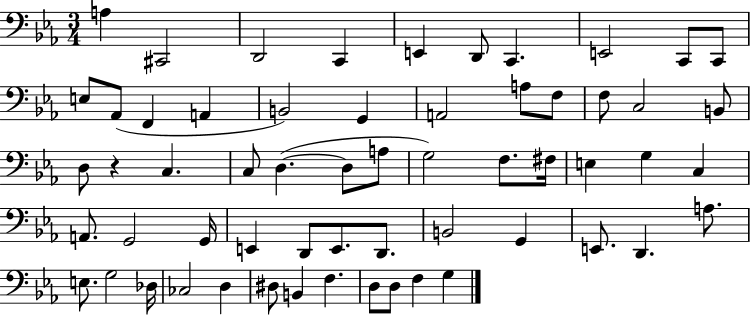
{
  \clef bass
  \numericTimeSignature
  \time 3/4
  \key ees \major
  a4 cis,2 | d,2 c,4 | e,4 d,8 c,4. | e,2 c,8 c,8 | \break e8 aes,8( f,4 a,4 | b,2) g,4 | a,2 a8 f8 | f8 c2 b,8 | \break d8 r4 c4. | c8 d4.~( d8 a8 | g2) f8. fis16 | e4 g4 c4 | \break a,8. g,2 g,16 | e,4 d,8 e,8. d,8. | b,2 g,4 | e,8. d,4. a8. | \break e8. g2 des16 | ces2 d4 | dis8 b,4 f4. | d8 d8 f4 g4 | \break \bar "|."
}